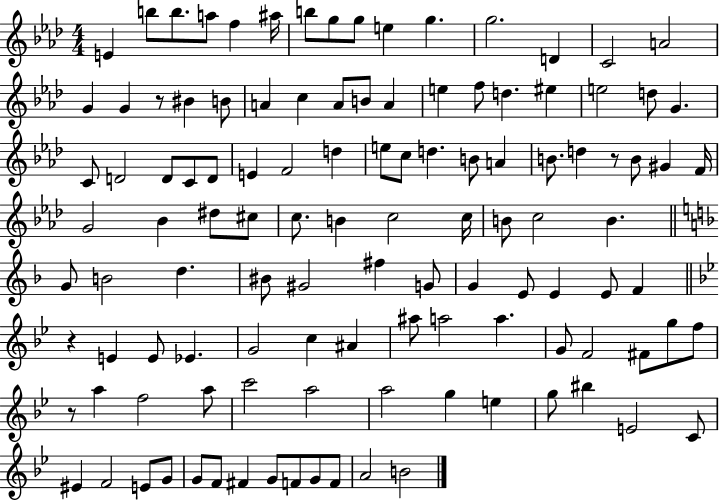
E4/q B5/e B5/e. A5/e F5/q A#5/s B5/e G5/e G5/e E5/q G5/q. G5/h. D4/q C4/h A4/h G4/q G4/q R/e B#4/q B4/e A4/q C5/q A4/e B4/e A4/q E5/q F5/e D5/q. E#5/q E5/h D5/e G4/q. C4/e D4/h D4/e C4/e D4/e E4/q F4/h D5/q E5/e C5/e D5/q. B4/e A4/q B4/e. D5/q R/e B4/e G#4/q F4/s G4/h Bb4/q D#5/e C#5/e C5/e. B4/q C5/h C5/s B4/e C5/h B4/q. G4/e B4/h D5/q. B#4/e G#4/h F#5/q G4/e G4/q E4/e E4/q E4/e F4/q R/q E4/q E4/e Eb4/q. G4/h C5/q A#4/q A#5/e A5/h A5/q. G4/e F4/h F#4/e G5/e F5/e R/e A5/q F5/h A5/e C6/h A5/h A5/h G5/q E5/q G5/e B#5/q E4/h C4/e E#4/q F4/h E4/e G4/e G4/e F4/e F#4/q G4/e F4/e G4/e F4/e A4/h B4/h